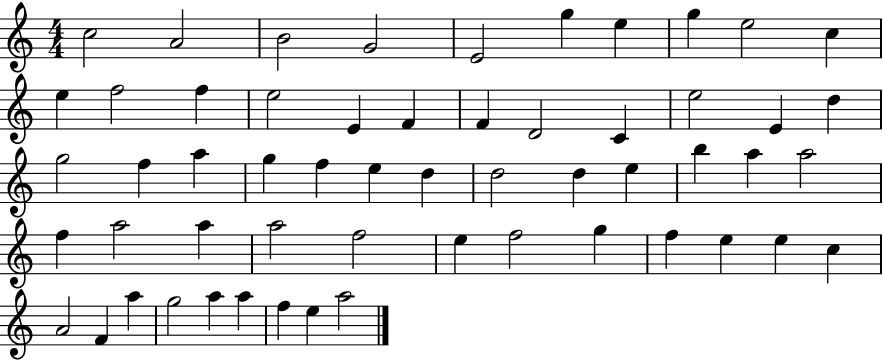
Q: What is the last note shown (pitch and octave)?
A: A5